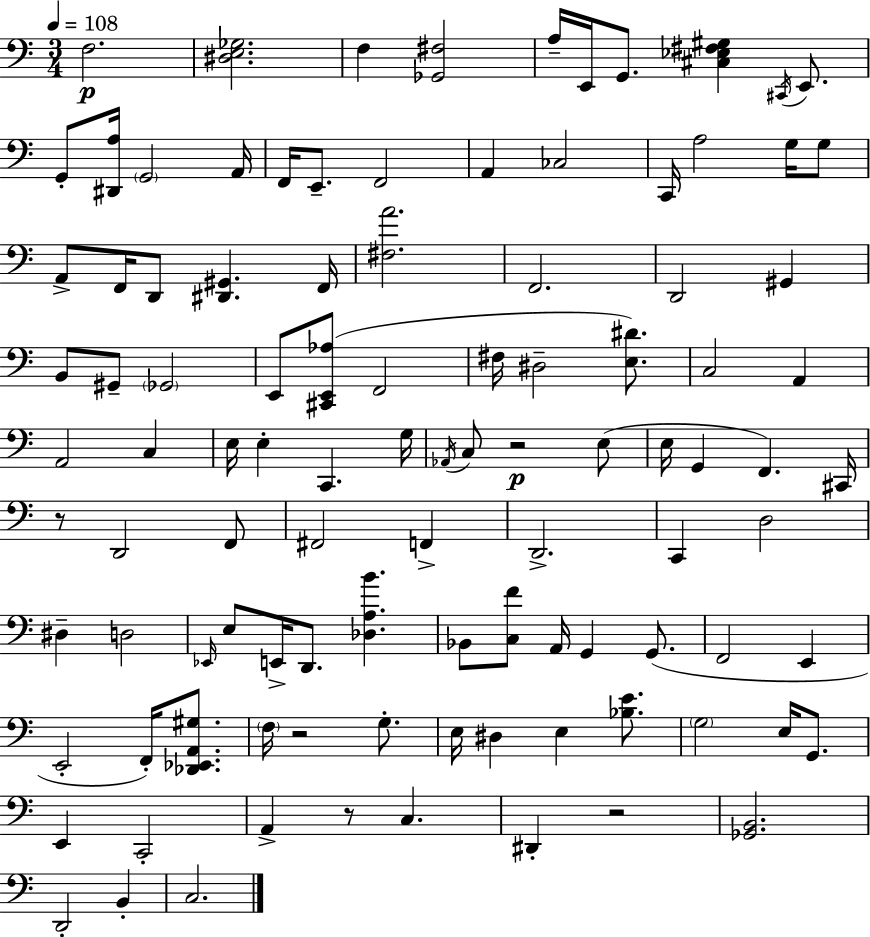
X:1
T:
M:3/4
L:1/8
Q:1/4=108
K:C clef=bass
!p!F,6 | [^D,E,_G,]6 | F,2 [_G,,^F,]4 | !tenuto!A,/2 E,,/2 G,,3/2 [^C,_E,^F,^G,]2 {/^C,,/2} =E,,3/2 |
.G,, [^D,,A,]/2 G,,4 A,,/2 | F,,/2 !tenuto!E,,3/2 F,,4 | A,,2 _C,4 | C,,/2 A,4 G,/2 G, |
!accent!A,, F,,/2 D,, [^D,,^G,,]3 F,,/2 | [^F,A]6 | F,,6 | D,,4 ^G,,2 |
B,, !tenuto!^G,, _G,,4 | E,, ([^C,,E,,_A,] F,,4 | ^F,/2 !tenuto!^D,4 [E,^D]3/2) | C,4 A,,2 |
A,,4 C,2 | E,/2 .E,2 C,,3 G,/2 | {/_A,,/2} C, !p!z4 (E, | E,/2 G,,2 F,,3) ^C,,/2 |
z D,,4 F,, | ^F,,4 !accent!=F,,2 | !accent!D,,6 | C,,2 D,4 |
!tenuto!^D,2 =D,4 | {_E,,/2} =E, !accent!=E,,/2 D,,3/2 [_D,A,B]3 | _B,, [C,F] A,,/2 G,,2 (G,,3/2 | F,,4 E,,2 |
.E,,4 .F,,/2) [_D,,_E,,A,,^G,]3/2 | F,/2 z4 .G,3/2 | E,/2 ^D,2 E,2 [_B,E]3/2 | G,4 E,/2 G,,3/2 |
E,,2 .C,,4 | !accent!A,,2 z C,3 | .^D,,2 z4 | [_G,,B,,]6 |
.D,,4 .B,,2 | C,6 |]